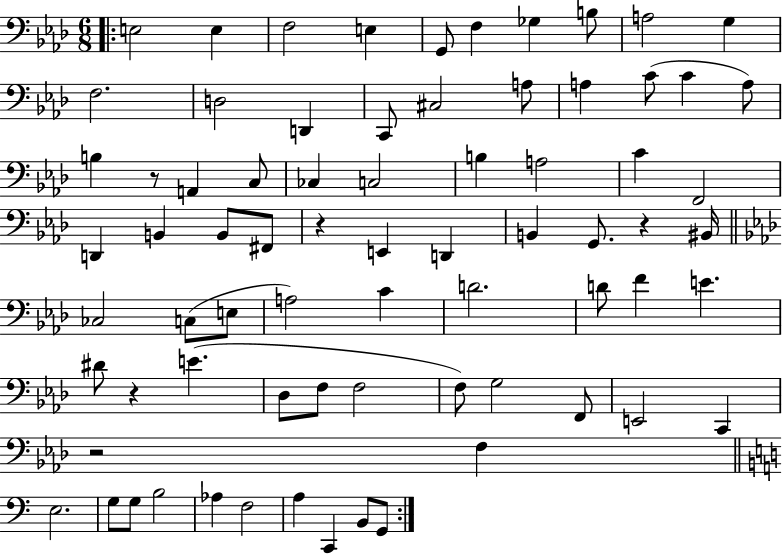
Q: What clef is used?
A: bass